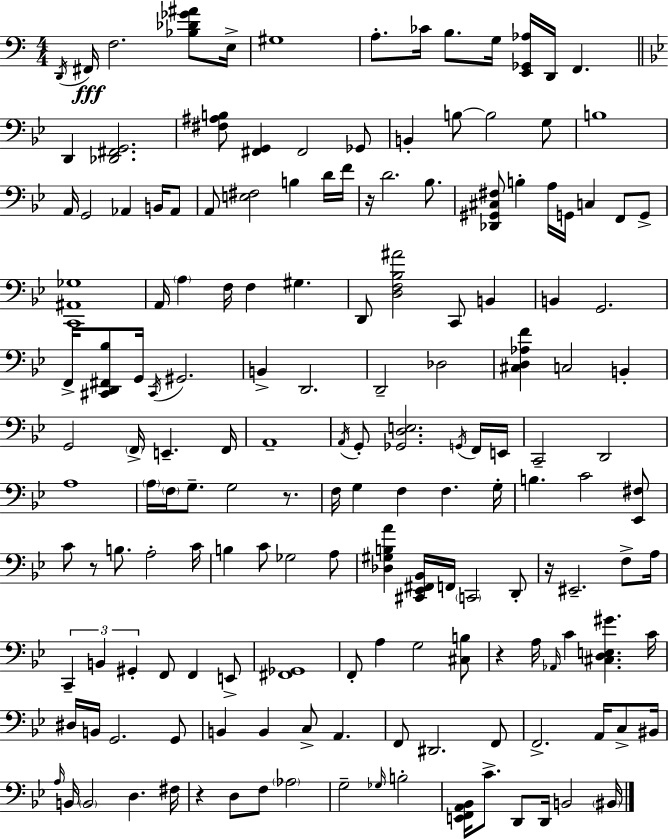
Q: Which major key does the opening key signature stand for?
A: C major